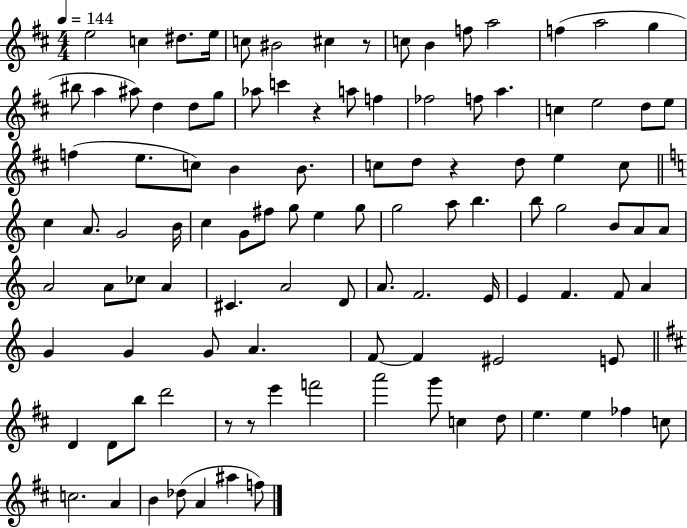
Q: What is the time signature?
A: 4/4